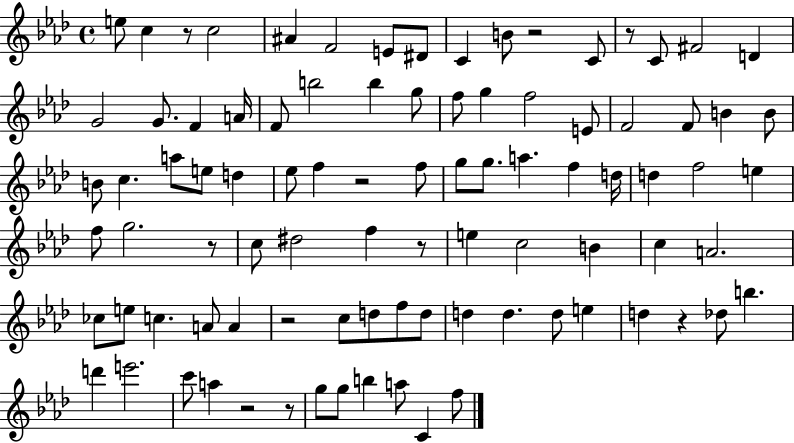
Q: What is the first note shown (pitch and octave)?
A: E5